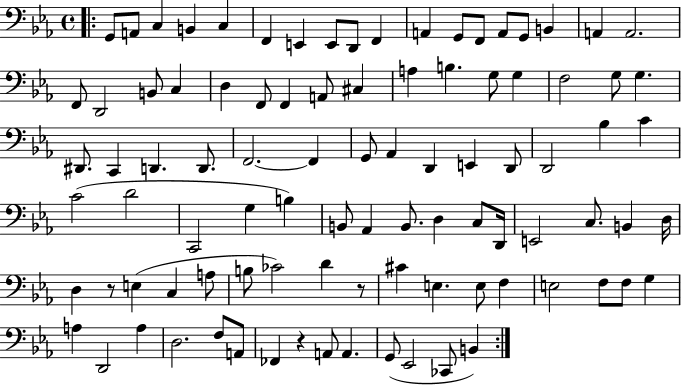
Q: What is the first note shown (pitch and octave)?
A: G2